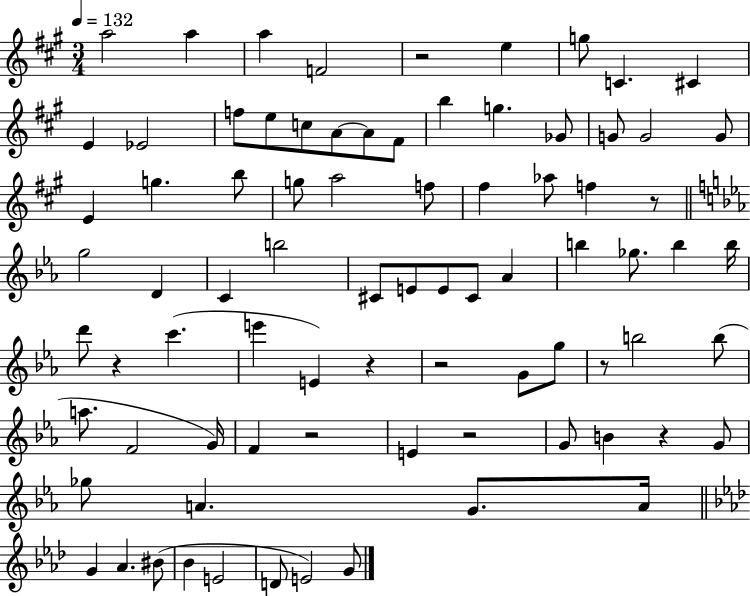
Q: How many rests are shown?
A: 9